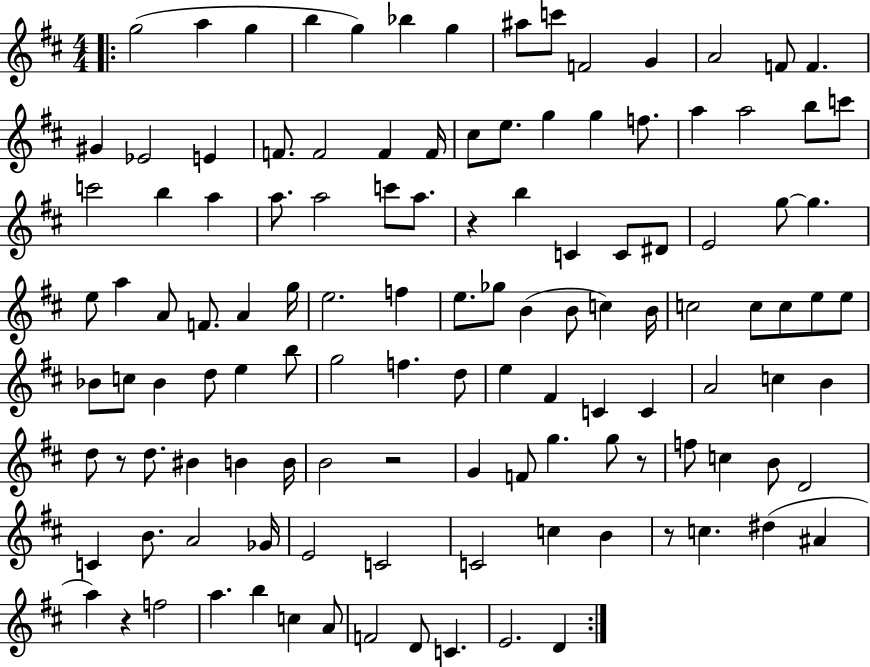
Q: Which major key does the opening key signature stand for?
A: D major